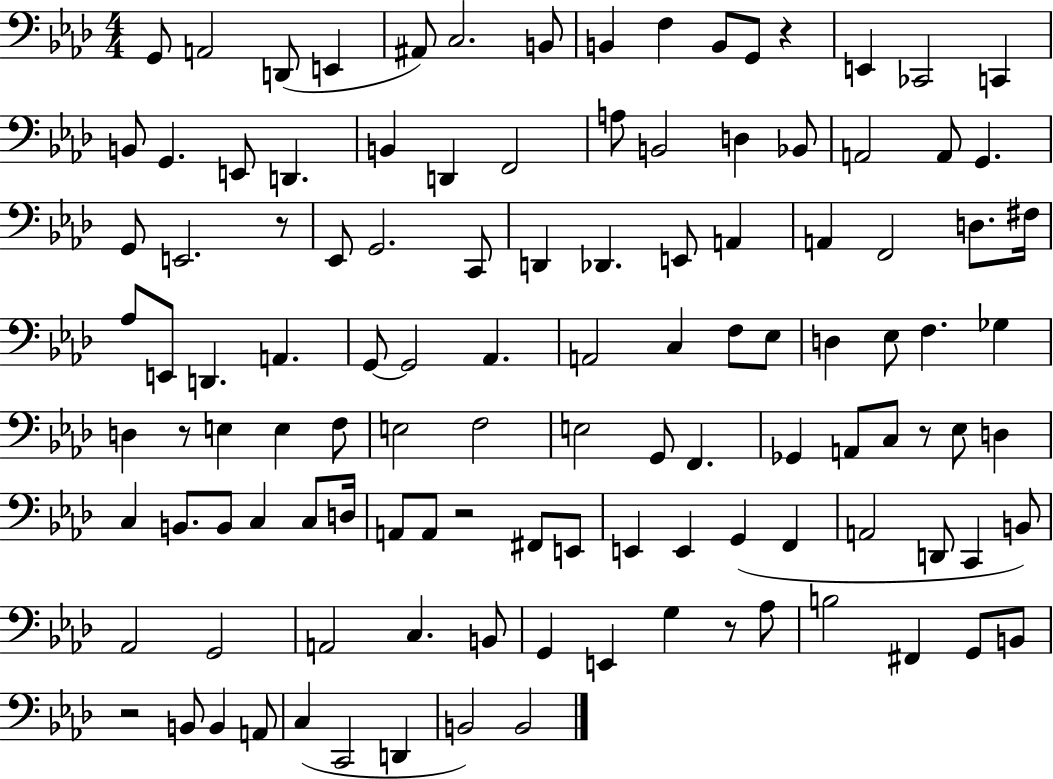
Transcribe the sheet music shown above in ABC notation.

X:1
T:
M:4/4
L:1/8
K:Ab clef=bass
G,, =A,,4 (=D,, =E,,2 | ^A,,) C,6 =B,, | =B,,2 F,2 =B,, G,, z2 | =E,,2 _C,,4 =C,,2 |
=B,, G,,3 =E,, =D,,3 | =B,,2 =D,,2 F,,4 | =A, =B,,4 =D,2 _B,, | =A,,4 =A,, G,,3 |
G,, =E,,6 z | E,, G,,6 C,, | =D,,2 _D,,3 =E,, =A,,2 | =A,,2 F,,4 =D,3/2 ^F,/2 |
A, =E,, =D,,3 =A,,3 | G,,- G,,4 A,,3 | =A,,4 C,2 F, E, | =D,2 E, F,3 _G,2 |
=D,2 z =E,2 =E,2 F, | =E,4 F,4 | =E,4 G,, F,,3 | _G,,2 =A,, C, z E, =D,2 |
C,2 =B,,3/2 =B,, C,2 C, =D,/2 | =A,, =A,, z4 ^F,, =E,, | =E,,2 =E,,2 (G,,2 F,,2 | =A,,4 =D,, C,,2 =B,,) |
A,,4 G,,4 | =A,,4 C,3 =B,, | G,,2 =E,,2 G,2 z A, | =B,4 ^F,,2 G,, =B,, |
z4 =B,, =B,,2 =A,, | (C,2 C,,4 =D,,2 | =B,,4) =B,,4 |]